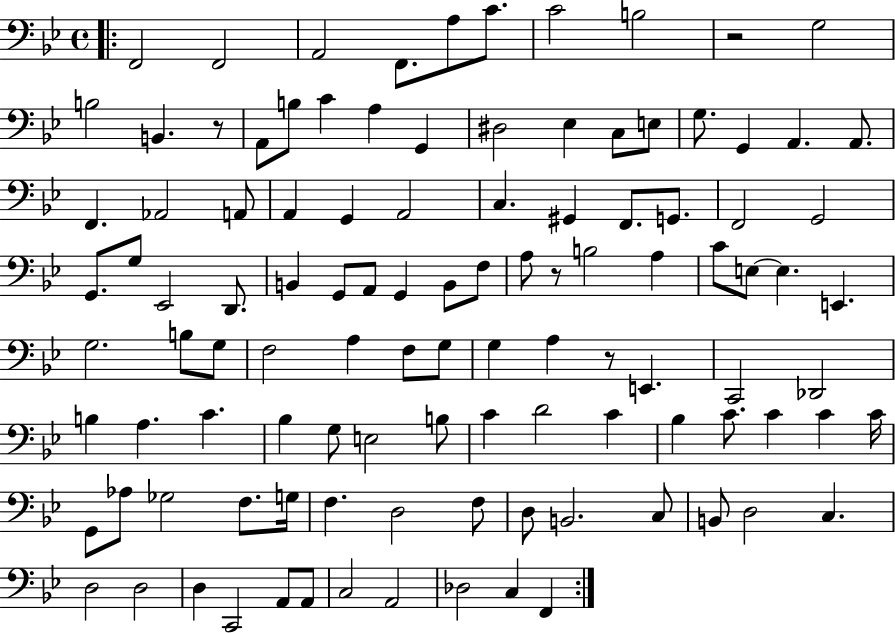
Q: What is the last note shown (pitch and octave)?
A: F2